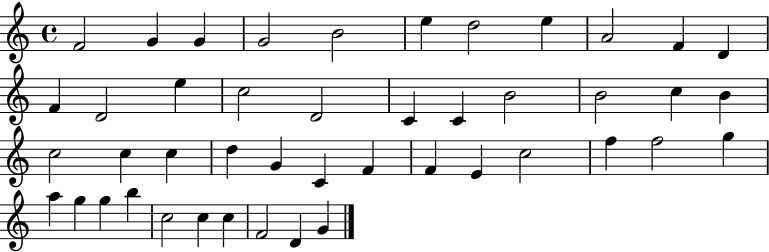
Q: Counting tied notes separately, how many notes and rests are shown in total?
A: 45